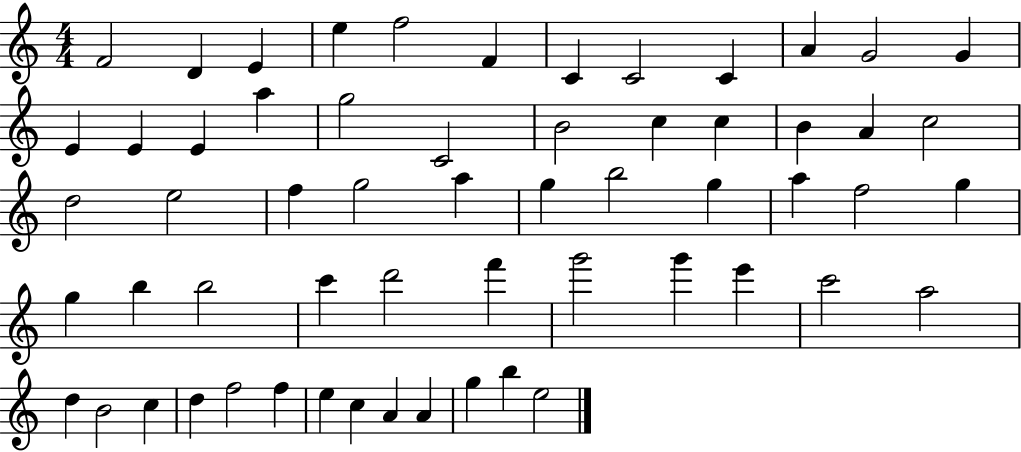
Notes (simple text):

F4/h D4/q E4/q E5/q F5/h F4/q C4/q C4/h C4/q A4/q G4/h G4/q E4/q E4/q E4/q A5/q G5/h C4/h B4/h C5/q C5/q B4/q A4/q C5/h D5/h E5/h F5/q G5/h A5/q G5/q B5/h G5/q A5/q F5/h G5/q G5/q B5/q B5/h C6/q D6/h F6/q G6/h G6/q E6/q C6/h A5/h D5/q B4/h C5/q D5/q F5/h F5/q E5/q C5/q A4/q A4/q G5/q B5/q E5/h